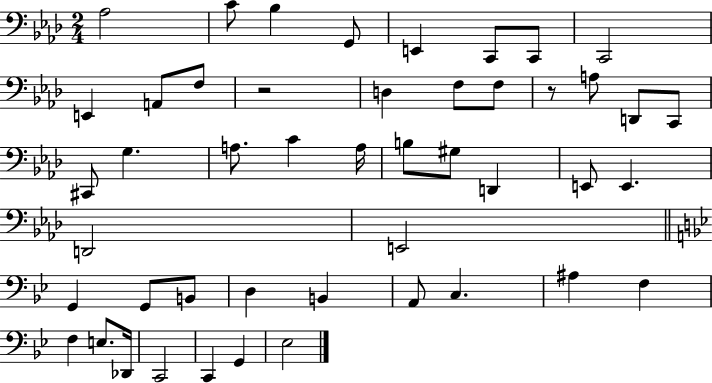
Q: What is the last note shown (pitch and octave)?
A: Eb3